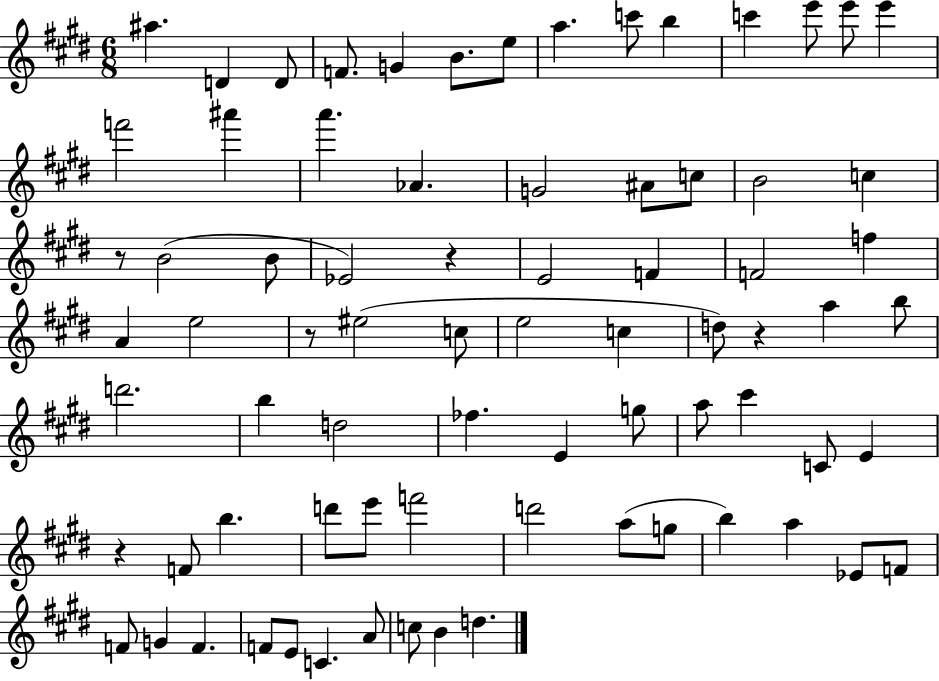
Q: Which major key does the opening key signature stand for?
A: E major